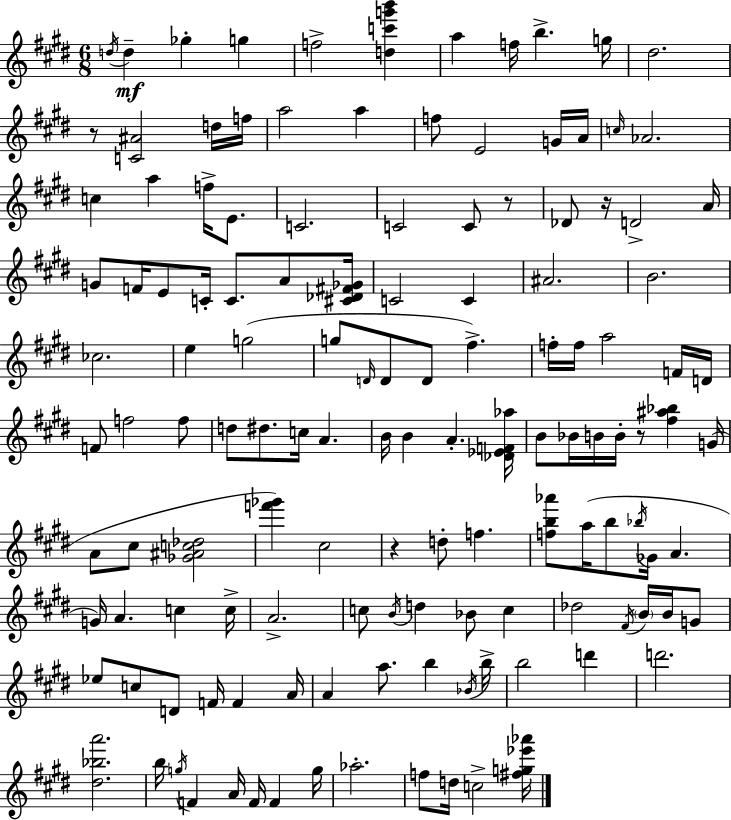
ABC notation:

X:1
T:
M:6/8
L:1/8
K:E
{/=d/2} !mf!!tenuto!=d2 ._g2 =g2 | !accent!=f4 [=d=c'=g'b']2 | a2 =f/2 !accent!b3 =g/2 | d6 |
z [=C^A]4 =d/2 =f/2 | a4 a2 | =f E4 =G/2 A/2 | {=c/2} _A6 |
=c2 a2 !accent!=f/2 E3/2 | =C6 | =C4 =C z | _D z/2 !accent!=D4 A/2 |
=G =F/2 E .=C/2 =C3/2 A [^C_D^F_G]/2 | =C4 =C2 | ^A6 | B6 |
_c6 | e2 (=g4 | =g {=D/2} =D =D !accent!f3) | .=f/2 =f/2 a4 =F/2 =D/2 |
=F =f4 =f | =d ^d3/2 =c/2 A3 | B/2 B2 .A3 [_D_E=F_a]/2 | B _B/2 =B/2 .=B/2 z [f^a_b]2 (=G/2 |
A c [_G^A=c_d]4 | [=f'_g']2) c4 | z2 .=d =f3 | [=fb_a'] (=a/2 b {/_b/2} _G/2 =A3 |
=G/2) A3 =c2 !accent!=c/2 | !accent!A6 | =c {/B/2} =d2 _B =c2 | _d4 {/F/2} B/2 B/2 =G |
_e =c =D =F/2 =F2 A/2 | A2 a3/2 b2 {/_B/2} !accent!=b/2 | b4 =d'2 | =d'6 |
[d_ba']6 | b/2 {/=g/2} =F2 A/2 =F/2 =F2 =g/2 | ._a6 | =f =d/2 !accent!=c4 [^f=g_e'_a']/2 |]